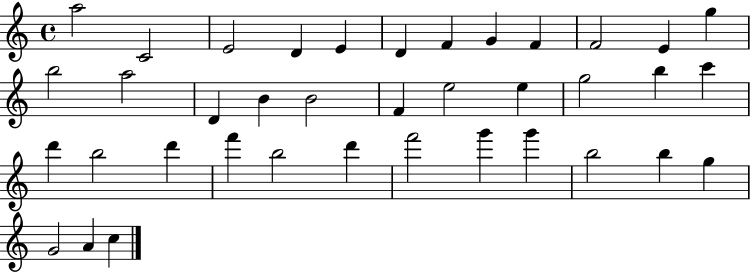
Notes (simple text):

A5/h C4/h E4/h D4/q E4/q D4/q F4/q G4/q F4/q F4/h E4/q G5/q B5/h A5/h D4/q B4/q B4/h F4/q E5/h E5/q G5/h B5/q C6/q D6/q B5/h D6/q F6/q B5/h D6/q F6/h G6/q G6/q B5/h B5/q G5/q G4/h A4/q C5/q